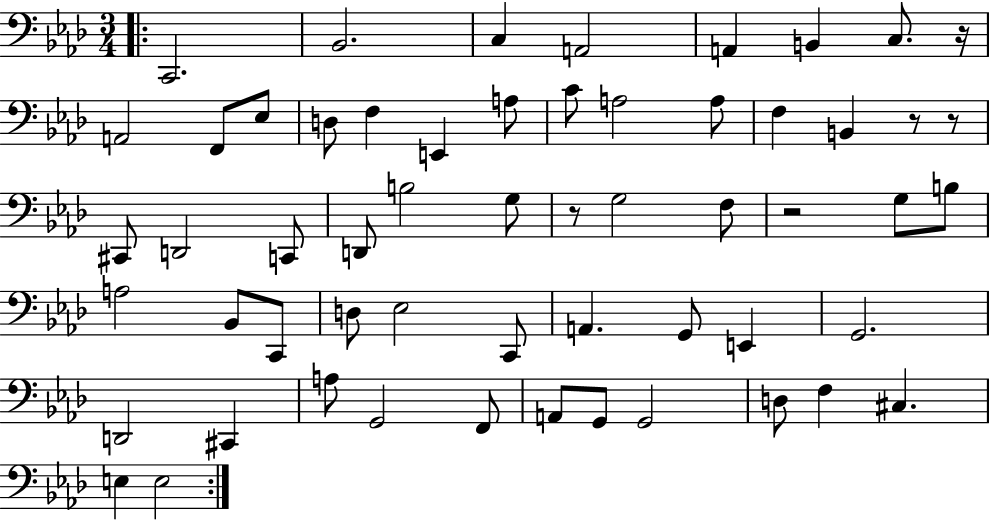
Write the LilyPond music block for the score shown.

{
  \clef bass
  \numericTimeSignature
  \time 3/4
  \key aes \major
  \repeat volta 2 { \bar ".|:" c,2. | bes,2. | c4 a,2 | a,4 b,4 c8. r16 | \break a,2 f,8 ees8 | d8 f4 e,4 a8 | c'8 a2 a8 | f4 b,4 r8 r8 | \break cis,8 d,2 c,8 | d,8 b2 g8 | r8 g2 f8 | r2 g8 b8 | \break a2 bes,8 c,8 | d8 ees2 c,8 | a,4. g,8 e,4 | g,2. | \break d,2 cis,4 | a8 g,2 f,8 | a,8 g,8 g,2 | d8 f4 cis4. | \break e4 e2 | }
}